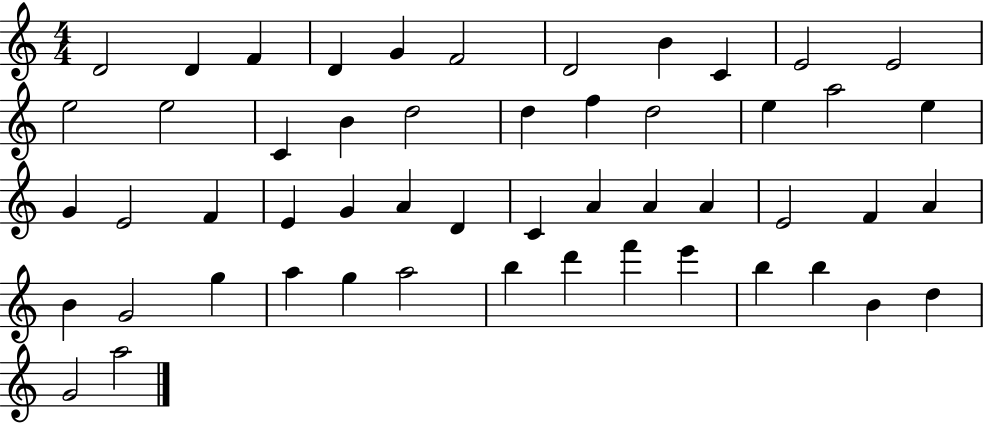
X:1
T:
M:4/4
L:1/8
K:C
D4 D2 F2 | D2 G2 F4 | D4 B2 C2 | E4 E4 |
e4 e4 | C2 B2 d4 | d2 f2 d4 | e2 a4 e2 |
G2 E4 F2 | E2 G2 A2 D2 | C2 A2 A2 A2 | E4 F2 A2 |
B2 G4 g2 | a2 g2 a4 | b2 d'2 f'2 e'2 | b2 b2 B2 d2 |
G4 a4 |]